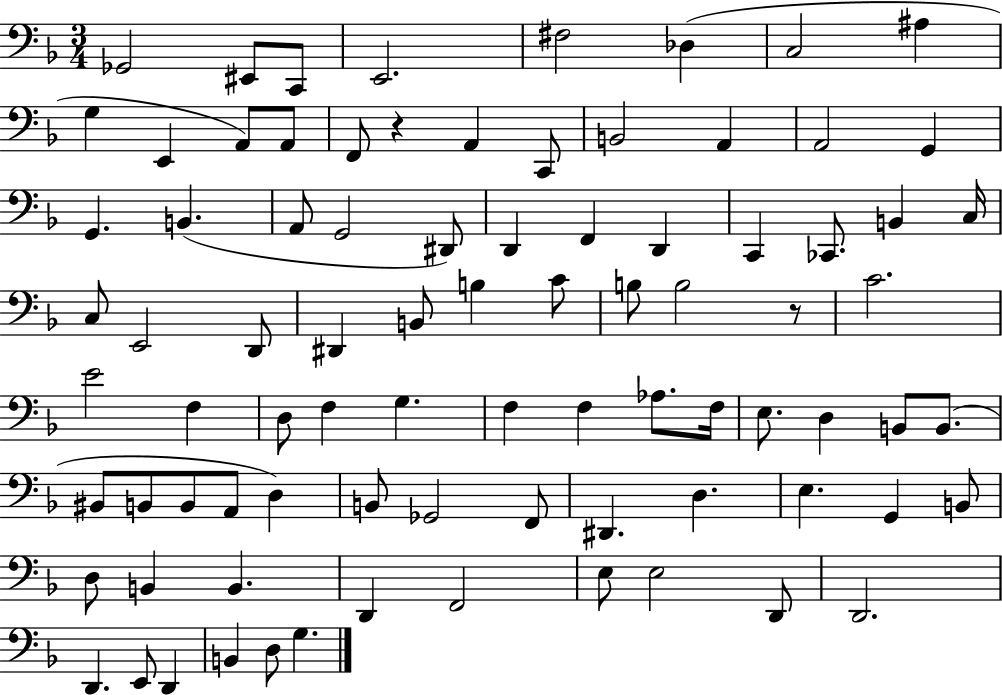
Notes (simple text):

Gb2/h E#2/e C2/e E2/h. F#3/h Db3/q C3/h A#3/q G3/q E2/q A2/e A2/e F2/e R/q A2/q C2/e B2/h A2/q A2/h G2/q G2/q. B2/q. A2/e G2/h D#2/e D2/q F2/q D2/q C2/q Cb2/e. B2/q C3/s C3/e E2/h D2/e D#2/q B2/e B3/q C4/e B3/e B3/h R/e C4/h. E4/h F3/q D3/e F3/q G3/q. F3/q F3/q Ab3/e. F3/s E3/e. D3/q B2/e B2/e. B#2/e B2/e B2/e A2/e D3/q B2/e Gb2/h F2/e D#2/q. D3/q. E3/q. G2/q B2/e D3/e B2/q B2/q. D2/q F2/h E3/e E3/h D2/e D2/h. D2/q. E2/e D2/q B2/q D3/e G3/q.